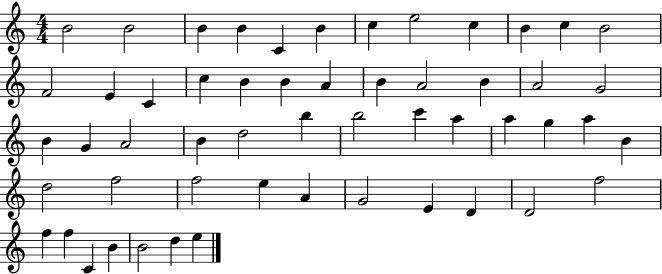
X:1
T:
M:4/4
L:1/8
K:C
B4 B4 | B2 B2 C2 B2 | c2 e4 c2 | B2 c2 B4 |
F4 E2 C2 | c2 B2 B2 A2 | B2 A4 B2 | A4 G4 |
B2 G2 A4 | B2 d4 b2 | b4 c'2 a2 | a2 g2 a2 B2 |
d4 f4 | f4 e2 A2 | G4 E2 D2 | D4 f4 |
f2 f2 C2 B2 | B4 d2 e2 |]